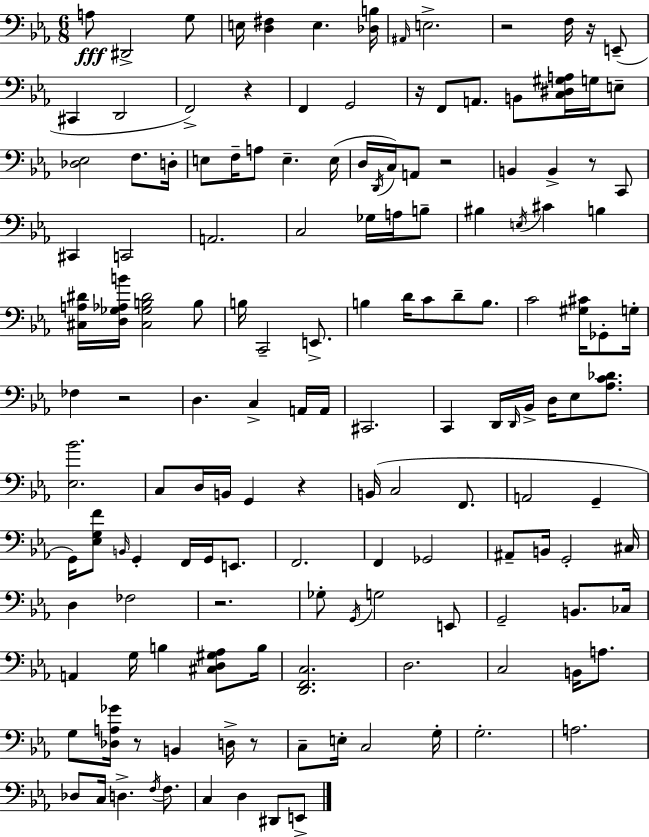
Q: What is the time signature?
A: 6/8